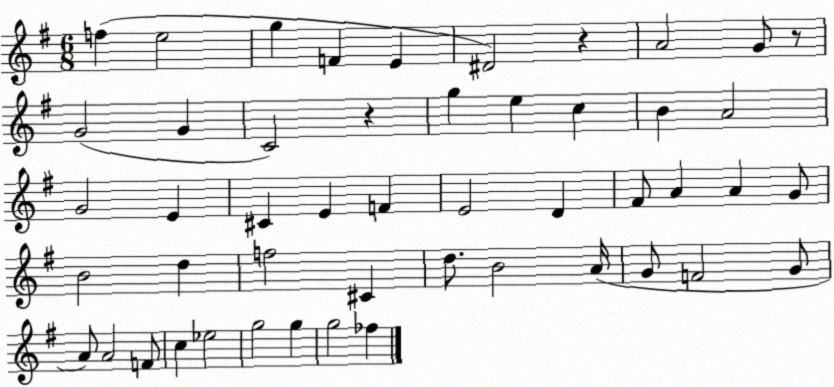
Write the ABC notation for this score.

X:1
T:
M:6/8
L:1/8
K:G
(=f2 e4 | g2 =F2 E2 | ^D4) z2 | A4 G z |
(G4 G2 | C4) z2 | g2 e2 c2 | B2 A4 |
G4 E2 | ^C2 E2 =F2 | E4 D2 | F A2 A2 G |
B4 d2 | =f4 ^C2 | d3/2 B4 (A/2 | G =F4 G |
A) A4 =F | c2 _e4 | g4 g2 | g4 _f2 |]